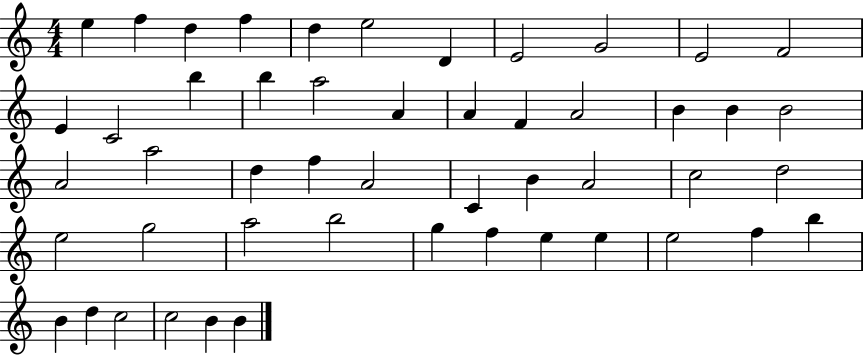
{
  \clef treble
  \numericTimeSignature
  \time 4/4
  \key c \major
  e''4 f''4 d''4 f''4 | d''4 e''2 d'4 | e'2 g'2 | e'2 f'2 | \break e'4 c'2 b''4 | b''4 a''2 a'4 | a'4 f'4 a'2 | b'4 b'4 b'2 | \break a'2 a''2 | d''4 f''4 a'2 | c'4 b'4 a'2 | c''2 d''2 | \break e''2 g''2 | a''2 b''2 | g''4 f''4 e''4 e''4 | e''2 f''4 b''4 | \break b'4 d''4 c''2 | c''2 b'4 b'4 | \bar "|."
}